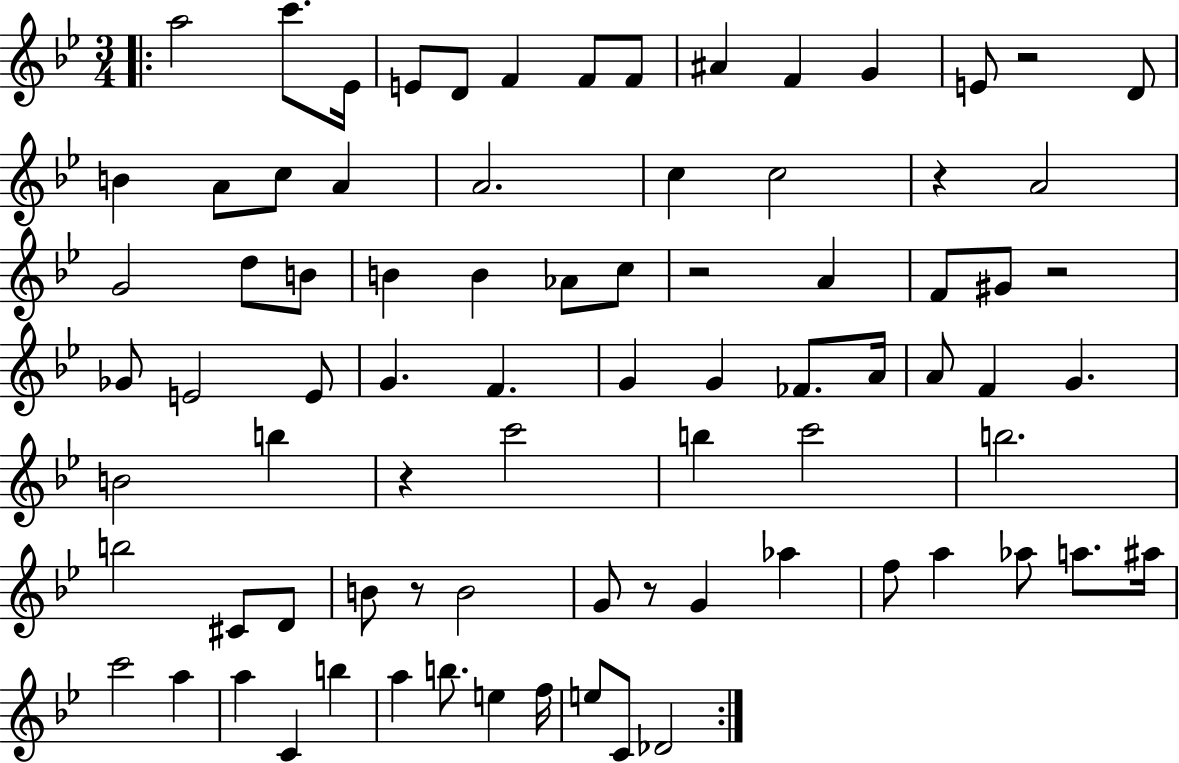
A5/h C6/e. Eb4/s E4/e D4/e F4/q F4/e F4/e A#4/q F4/q G4/q E4/e R/h D4/e B4/q A4/e C5/e A4/q A4/h. C5/q C5/h R/q A4/h G4/h D5/e B4/e B4/q B4/q Ab4/e C5/e R/h A4/q F4/e G#4/e R/h Gb4/e E4/h E4/e G4/q. F4/q. G4/q G4/q Fb4/e. A4/s A4/e F4/q G4/q. B4/h B5/q R/q C6/h B5/q C6/h B5/h. B5/h C#4/e D4/e B4/e R/e B4/h G4/e R/e G4/q Ab5/q F5/e A5/q Ab5/e A5/e. A#5/s C6/h A5/q A5/q C4/q B5/q A5/q B5/e. E5/q F5/s E5/e C4/e Db4/h